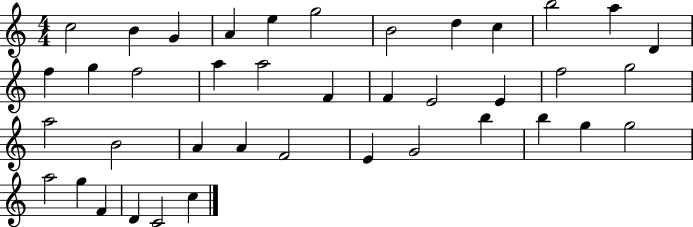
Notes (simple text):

C5/h B4/q G4/q A4/q E5/q G5/h B4/h D5/q C5/q B5/h A5/q D4/q F5/q G5/q F5/h A5/q A5/h F4/q F4/q E4/h E4/q F5/h G5/h A5/h B4/h A4/q A4/q F4/h E4/q G4/h B5/q B5/q G5/q G5/h A5/h G5/q F4/q D4/q C4/h C5/q